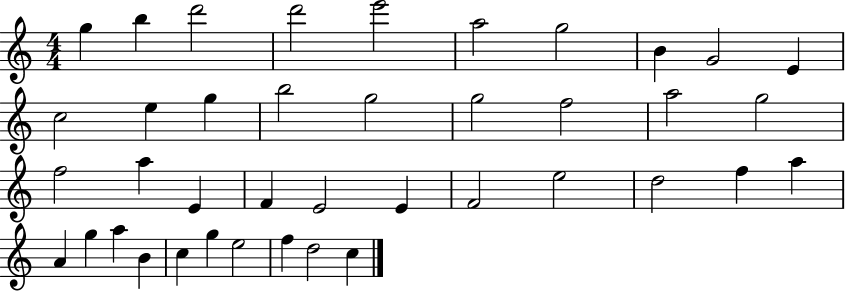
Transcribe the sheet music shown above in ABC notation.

X:1
T:
M:4/4
L:1/8
K:C
g2 b2 d'4 | d'4 e'4 | a4 g4 | B2 G4 E2 |
c4 e2 g2 | b4 g4 | g4 f4 | a4 g4 |
f4 a2 E2 | F2 E4 E2 | F4 e4 | d4 f2 a2 |
A2 g2 a2 B2 | c2 g2 e4 | f2 d4 c2 |]